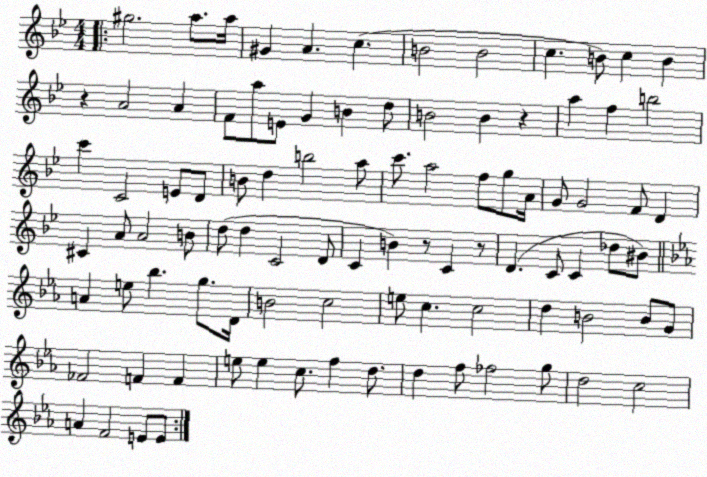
X:1
T:
M:4/4
L:1/8
K:Bb
|: ^g6 a3/2 a/2 | ^G2 A3 (c3 | =B4 =B4 | c3 =B) c2 =B2 |
z2 A4 A2 | F a =E G2 =B2 d | =B4 =B2 z2 | a2 f2 =b4 |
c'2 C4 =E D | =B d2 =b4 a | c'3/2 a4 f g A/2 | G G4 F D2 |
^C2 A A4 =B | (d d2 C4 D | C2 =B2) z C2 z | (D3 C C2 _d ^B) ||
K:Cm
=A2 =e b3 g3/2 D/2 | =B4 c4 | =e c3 c4 | d2 =B4 =B G |
_F4 =F2 =F2 | =e =e2 c3/2 f2 d3/2 | d2 f _f4 g | d4 c4 |
=A2 F4 =E =E :|